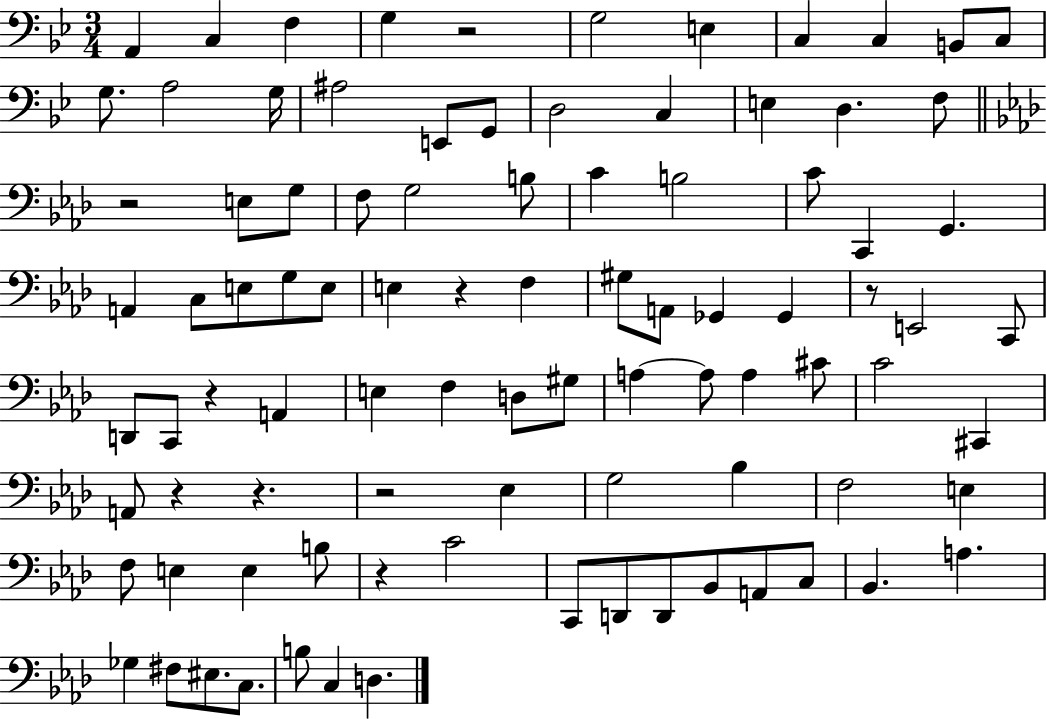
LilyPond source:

{
  \clef bass
  \numericTimeSignature
  \time 3/4
  \key bes \major
  a,4 c4 f4 | g4 r2 | g2 e4 | c4 c4 b,8 c8 | \break g8. a2 g16 | ais2 e,8 g,8 | d2 c4 | e4 d4. f8 | \break \bar "||" \break \key aes \major r2 e8 g8 | f8 g2 b8 | c'4 b2 | c'8 c,4 g,4. | \break a,4 c8 e8 g8 e8 | e4 r4 f4 | gis8 a,8 ges,4 ges,4 | r8 e,2 c,8 | \break d,8 c,8 r4 a,4 | e4 f4 d8 gis8 | a4~ a8 a4 cis'8 | c'2 cis,4 | \break a,8 r4 r4. | r2 ees4 | g2 bes4 | f2 e4 | \break f8 e4 e4 b8 | r4 c'2 | c,8 d,8 d,8 bes,8 a,8 c8 | bes,4. a4. | \break ges4 fis8 eis8. c8. | b8 c4 d4. | \bar "|."
}